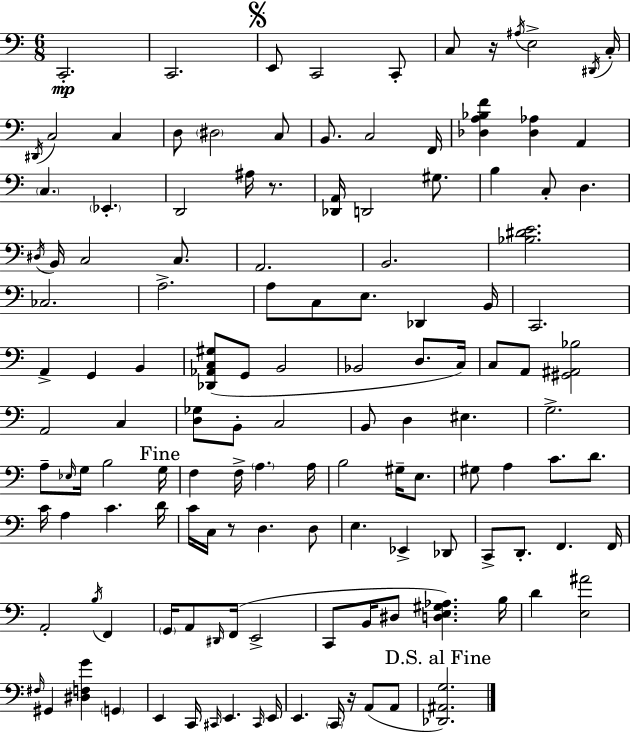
X:1
T:
M:6/8
L:1/8
K:C clef=bass
!mp!.C,,6 | C,,6 !segno!| E,, C,,4 .C,, | C, z/2 {/^A,/2} !accent!E,4 {/^D,,/2} .C,/2 |
{/^D,,/2} C,4 C,2 | D, ^D,4 C, | B,,3/2 C,4 F,,/2 | [_D,A,_B,F]2 [_D,_A,]2 =A,,2 |
C,3 ._E,,3 | D,,4 ^A,/2 z3/2 | [_D,,A,,]/2 =D,,4 ^G,3/2 | B,2 .C, D,3 |
{/^D,/2} B,,/2 C,4 C,3/2 | A,,6 | B,,6 | [_B,^DE]6 |
_C,6 | !accent!A,6 | A, C, E,3/2 _D,,2 B,,/2 | C,,6 |
!accent!A,,2 G,,2 B,,2 | ([_D,,_A,,C,^G,] =G,, B,,4 | _B,,4 D,3/2 C,/2) | C, A,, [^G,,^A,,_B,]4 |
A,,4 C,2 | [D,_G,] .B,, C,4 | B,, D,2 ^E,3 | !accent!G,6 |
!tenuto!A, {_E,/2} G,/2 B,4 G,/2 "^Fine"| F,2 !accent!F,/2 A,3 A,/2 | B,4 !tenuto!^G,/2 E,3/2 | ^G, A,2 C3/2 D3/2 |
C/2 A,2 C3 D/2 | C/2 C,/2 z D,3 D, | E,3 !accent!_E,,2 _D,, | !accent!C,, .D,,3/2 F,,3 F,,/2 |
.A,,4 {/B,/2} F,,2 | G,,/2 A,, {^D,,/2} (F,,/2 !accent!E,,4 | C,, B,,/2 ^D, [=D,E,^G,_A,]3) B,/2 | D2 [E,^A]4 |
{^F,/2} ^G,,2 [^D,=F,=G]2 =G,,2 | E,,2 C,,/2 {^C,,/2} E,,3 {^C,,/2} E,,/2 | E,,3 C,,/2 z/2 (A,, A,, | [_D,,^A,,G,]6) "^D.S. al Fine"|]